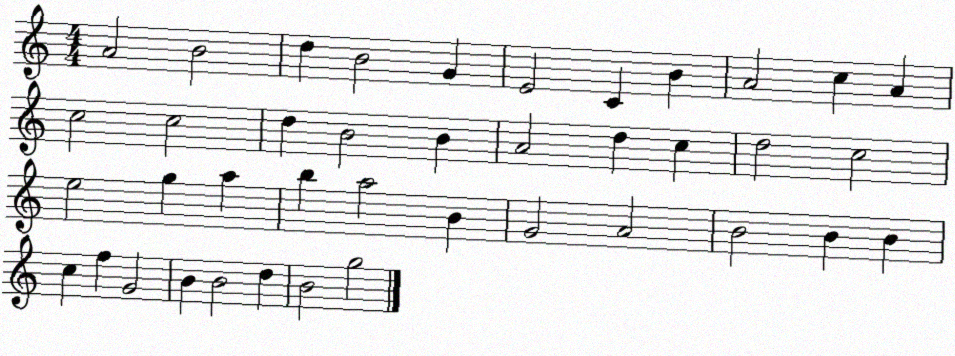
X:1
T:
M:4/4
L:1/8
K:C
A4 B4 | d2 B4 G2 | E4 C2 B2 | A4 c2 A2 |
c4 c4 | d2 B4 B2 | A4 d2 c2 | d4 c4 |
e4 g2 a2 | b2 a4 B2 | G4 A4 | B4 B2 B2 |
c2 f2 G4 | B2 B4 d2 | B4 g4 |]